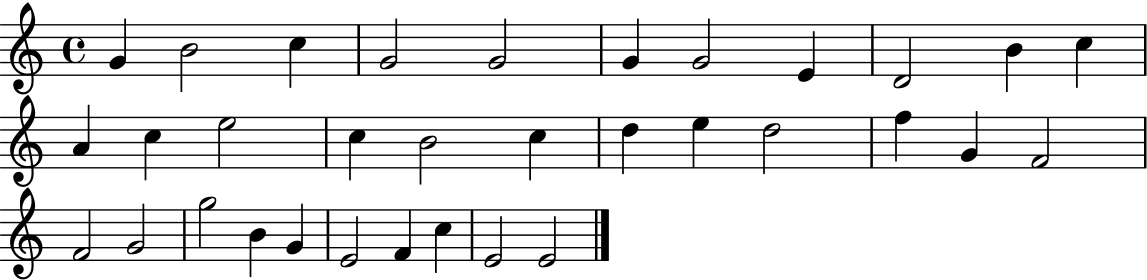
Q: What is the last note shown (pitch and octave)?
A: E4